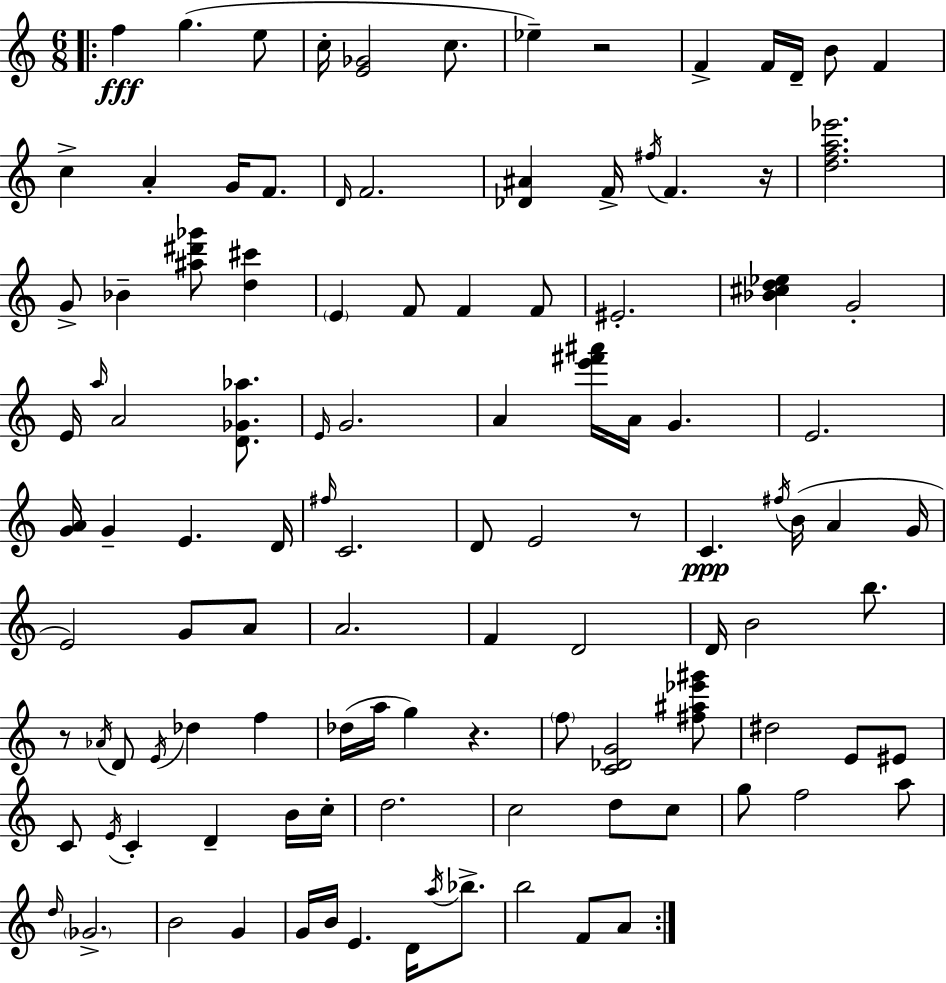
X:1
T:
M:6/8
L:1/8
K:Am
|: !fff!f2 (g3 e | .c/2 [E_G]4 c3/2 | !tenuto!_e2) z4 | !accent!F2 F/2 !tenuto!D/2 B F2 |
!accent!c2 .A2 G/2 F3/2 | {D/2} F6 | [_D^A]2 !accent!F/2 {/^f/2} =F3 z/2 | [dfa_e']6 |
!accent!G !tenuto!_B2 [^a^d'_g'] [=d^c']2 | E2 F F2 F | .^E6 | [_B^cd_e]2 .G4 |
E/2 {a/2} A4 [D_G_a]3/2 | {E/2} G6 | A2 [e'^f'^a']/2 =A/2 G3 | E6 |
[GA]/2 !tenuto!G2 E3 D/2 | {^f/2} C6 | D E4 z | !ppp!C3 {/^f/2} (B/2 A2 G/2 |
E4) G A | A6 | F2 D4 | D/2 B4 b3/2 |
z {/_A/2} D {/E/2} _d2 f2 | (_d/2 a/2 g2) z3 | f [C_DG]4 [^f^a_e'^g'] | ^d4 E ^E |
C {/E/2} .C2 !tenuto!D2 B/2 .c/2 | d6 | c4 d c | g f4 a |
{d/2} !accent!_G6 | B4 G2 | G/2 B/2 E3 D/2 {/a/2} !accent!_b3/2 | b4 F A :|